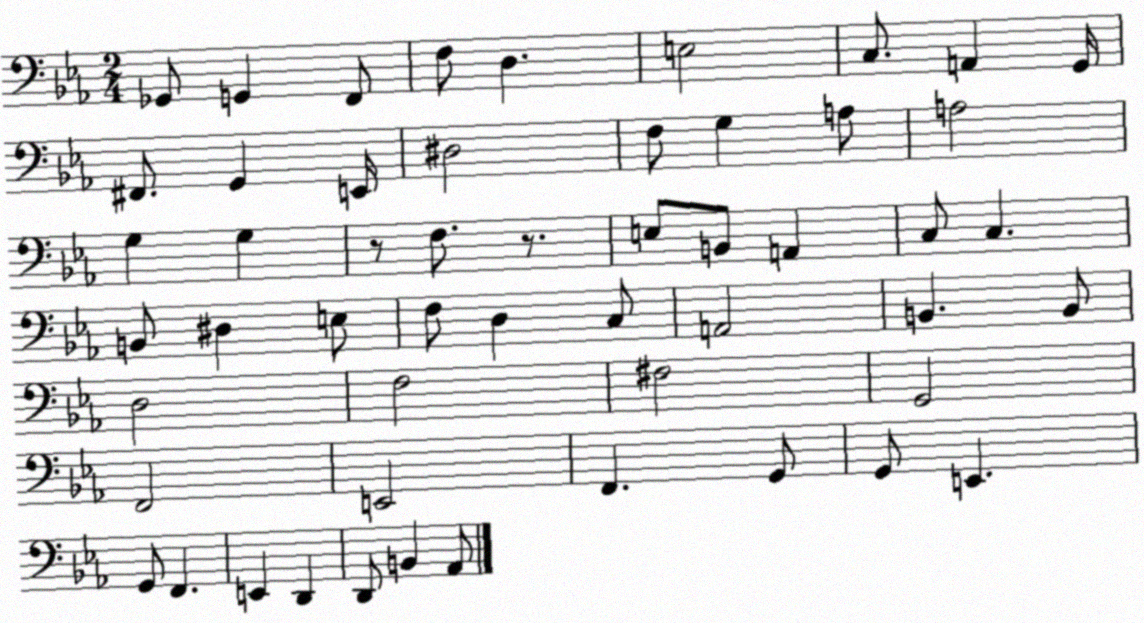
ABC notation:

X:1
T:
M:2/4
L:1/8
K:Eb clef=bass
_G,, =G,,2 F,, | F, D,3 | =E,4 | C,3/2 =A,,2 G,,/2 |
^F,,3/2 G,,2 =E,,/2 | ^D,4 | F, G,2 =A, | =A,4 |
G,2 G,2 | z F,3/2 z3/2 | =E, =B,, =A,,2 | C, C,3 |
=B,, ^D,2 =E, | F, D,2 C, | =A,,4 | =B,,3 =B,, |
D,4 | F,4 | ^F,4 | G,,4 |
F,,4 | =E,,4 | F,,3 G,, | G,, =E,,3 |
G,, F,,3 | =E,,2 D,,2 | D,, =B,,2 A,, |]